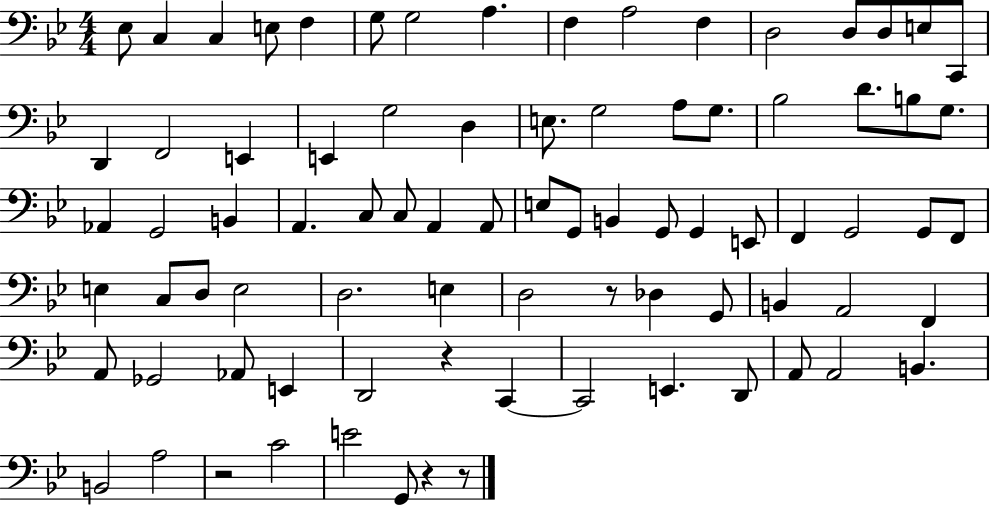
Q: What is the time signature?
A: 4/4